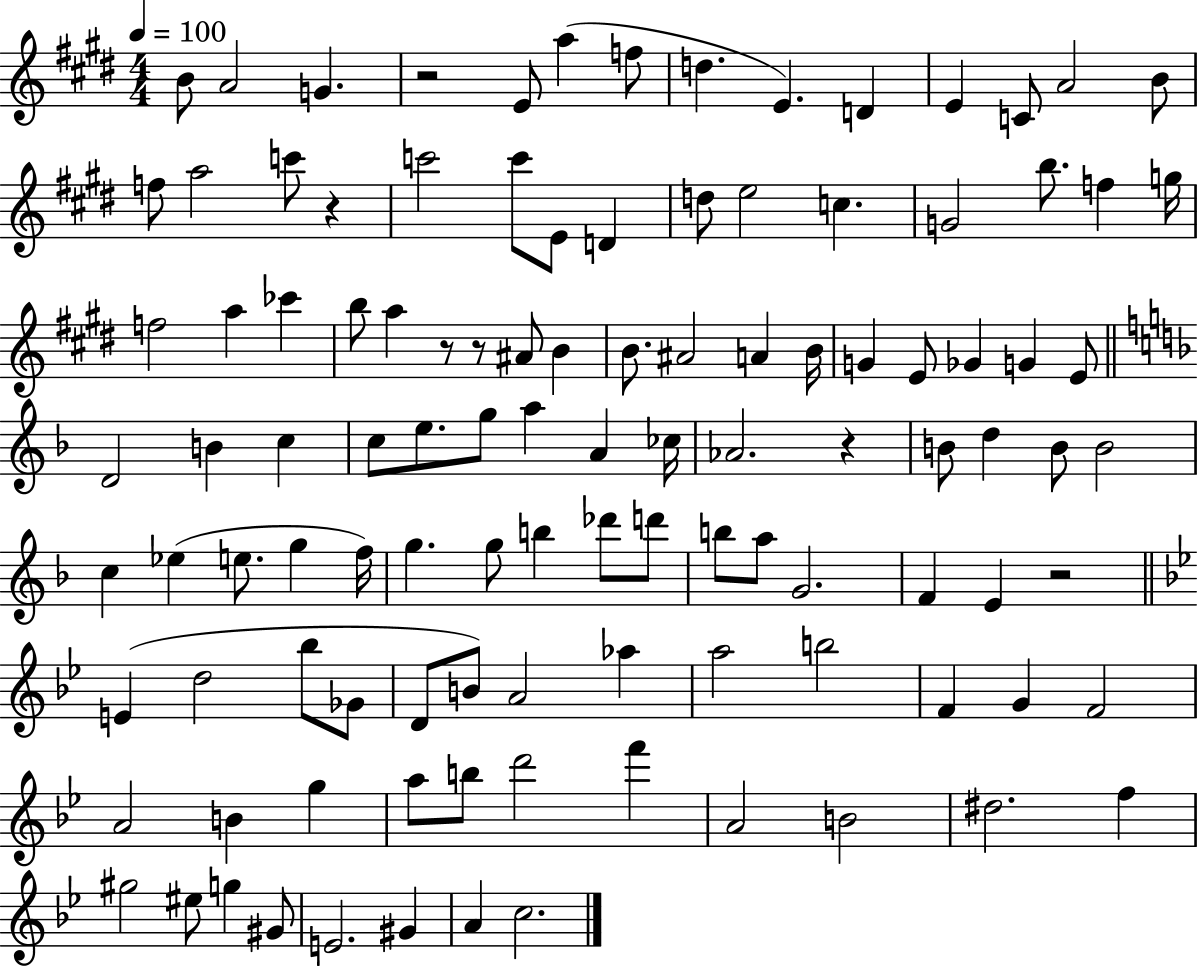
X:1
T:
M:4/4
L:1/8
Q:1/4=100
K:E
B A4 =G3 | z4 E (a2 =f | =d3 E3) =D2 | E2 =C A4 B |
=f a4 =c' z2 | =c'4 =c' E =D2 | =d e4 =c3 | =G4 b3/2 =f2 =g/2 |
=f4 a2 _c'2 | b a2 z z ^A B2 | B3/2 ^A4 =A2 B/2 | =G2 E _G2 =G2 E ||
K:F
D4 =B2 c2 | c e3/2 g a2 A2 _c/2 | _A6 z2 | =B d2 =B =B4 |
c2 (_e2 =e3/2 g2 f/2) | g3 g =b2 _d' =d' | =b a G6 | F2 E2 z4 ||
K:Bb
(=E2 d4 b _G | D =B) A4 _a2 | a4 =b4 | F2 G2 F4 |
A4 =B2 g2 | a =b d'4 f'2 | A4 =B4 | ^d6 f2 |
^g4 ^e =g2 ^G | =E6 ^G2 | A2 c6 |]